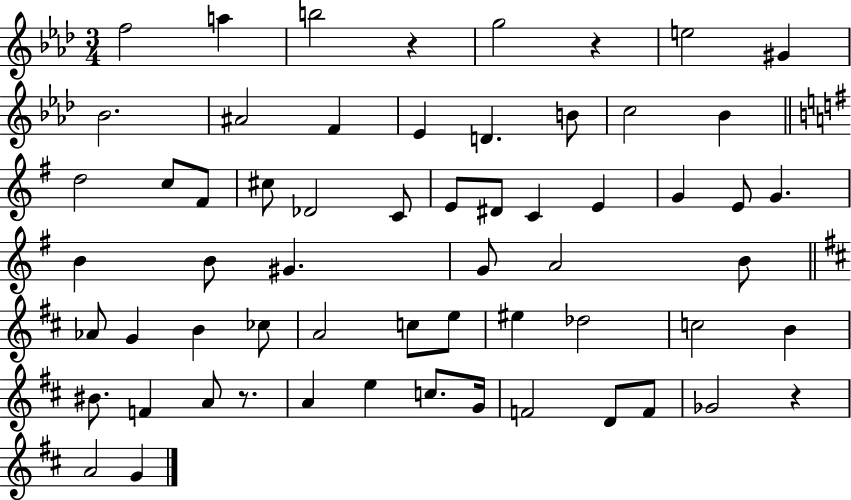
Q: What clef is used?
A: treble